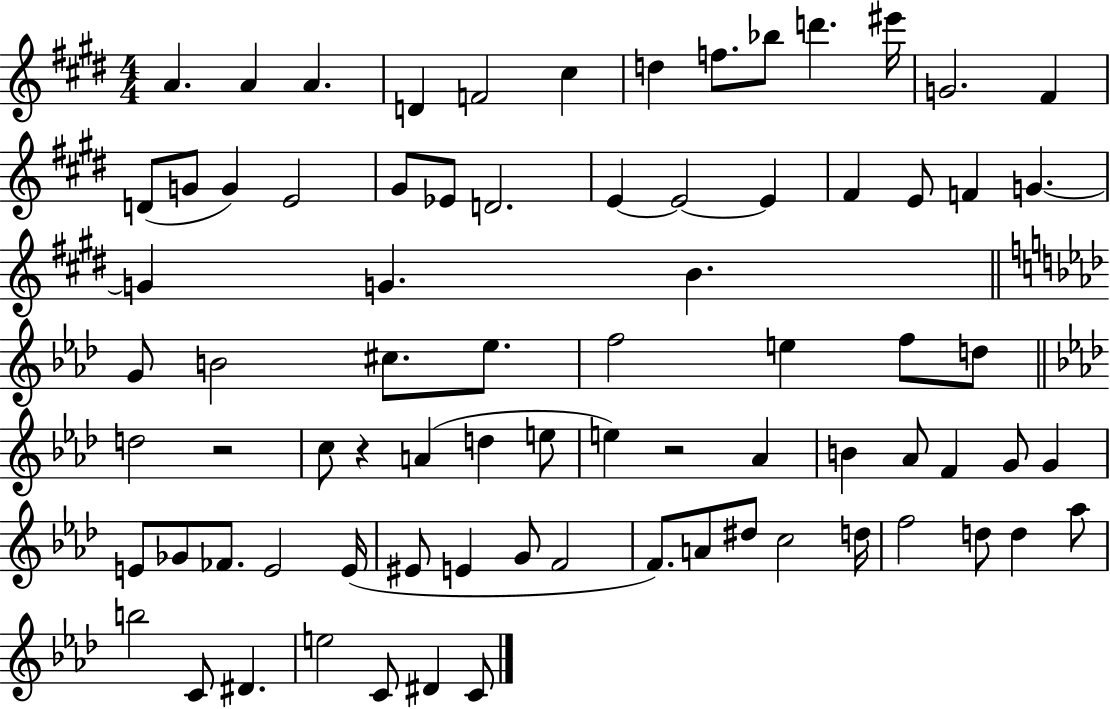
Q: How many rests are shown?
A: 3